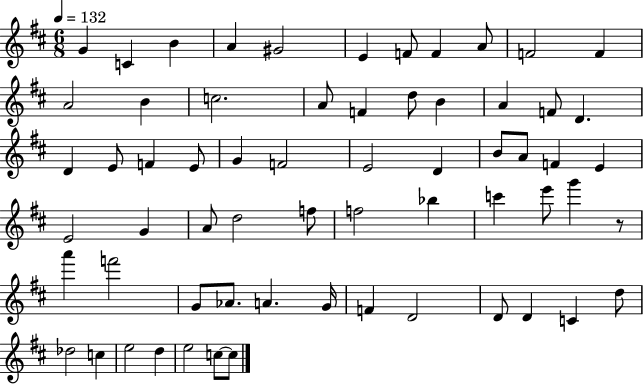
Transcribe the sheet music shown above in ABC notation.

X:1
T:
M:6/8
L:1/8
Q:1/4=132
K:D
G2 =C2 B2 | A2 ^G4 | E2 =F =F2 A | =F4 =F2 |
A4 B2 | =c6 | A =F2 d B2 | A2 =F D3 |
D2 E =F2 E | G2 =F4 | E4 D2 | B A =F2 E2 |
E4 G2 | A d4 =f | =f4 _b2 | =c'2 e' g'2 z |
a'2 =f'4 | G _A3/2 =A3 G/2 | =F2 D4 | D D2 =C2 d |
_d4 =c2 | e4 d2 | e4 =c- =c |]